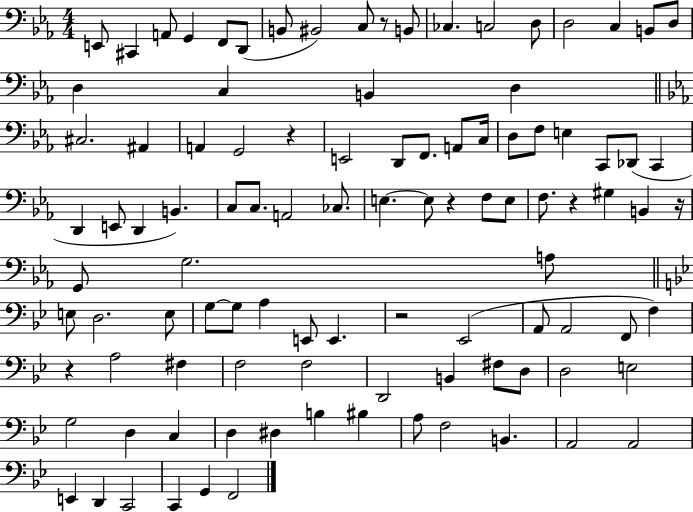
{
  \clef bass
  \numericTimeSignature
  \time 4/4
  \key ees \major
  e,8 cis,4 a,8 g,4 f,8 d,8( | b,8 bis,2) c8 r8 b,8 | ces4. c2 d8 | d2 c4 b,8 d8 | \break d4 c4 b,4 d4 | \bar "||" \break \key c \minor cis2. ais,4 | a,4 g,2 r4 | e,2 d,8 f,8. a,8 c16 | d8 f8 e4 c,8 des,8( c,4 | \break d,4 e,8 d,4 b,4.) | c8 c8. a,2 ces8. | e4.~ e8 r4 f8 e8 | f8. r4 gis4 b,4 r16 | \break g,8 g2. a8 | \bar "||" \break \key bes \major e8 d2. e8 | g8~ g8 a4 e,8 e,4. | r2 ees,2( | a,8 a,2 f,8 f4) | \break r4 a2 fis4 | f2 f2 | d,2 b,4 fis8 d8 | d2 e2 | \break g2 d4 c4 | d4 dis4 b4 bis4 | a8 f2 b,4. | a,2 a,2 | \break e,4 d,4 c,2 | c,4 g,4 f,2 | \bar "|."
}